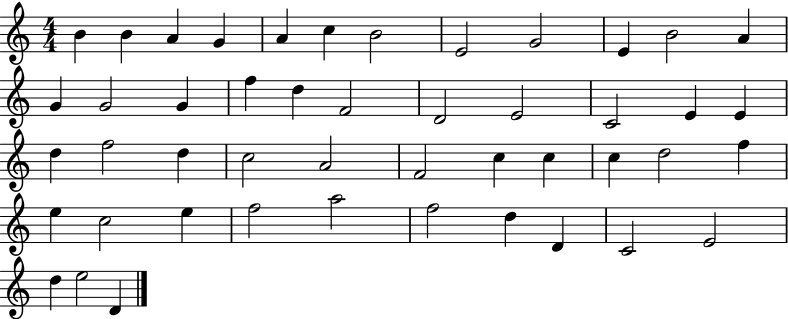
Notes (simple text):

B4/q B4/q A4/q G4/q A4/q C5/q B4/h E4/h G4/h E4/q B4/h A4/q G4/q G4/h G4/q F5/q D5/q F4/h D4/h E4/h C4/h E4/q E4/q D5/q F5/h D5/q C5/h A4/h F4/h C5/q C5/q C5/q D5/h F5/q E5/q C5/h E5/q F5/h A5/h F5/h D5/q D4/q C4/h E4/h D5/q E5/h D4/q